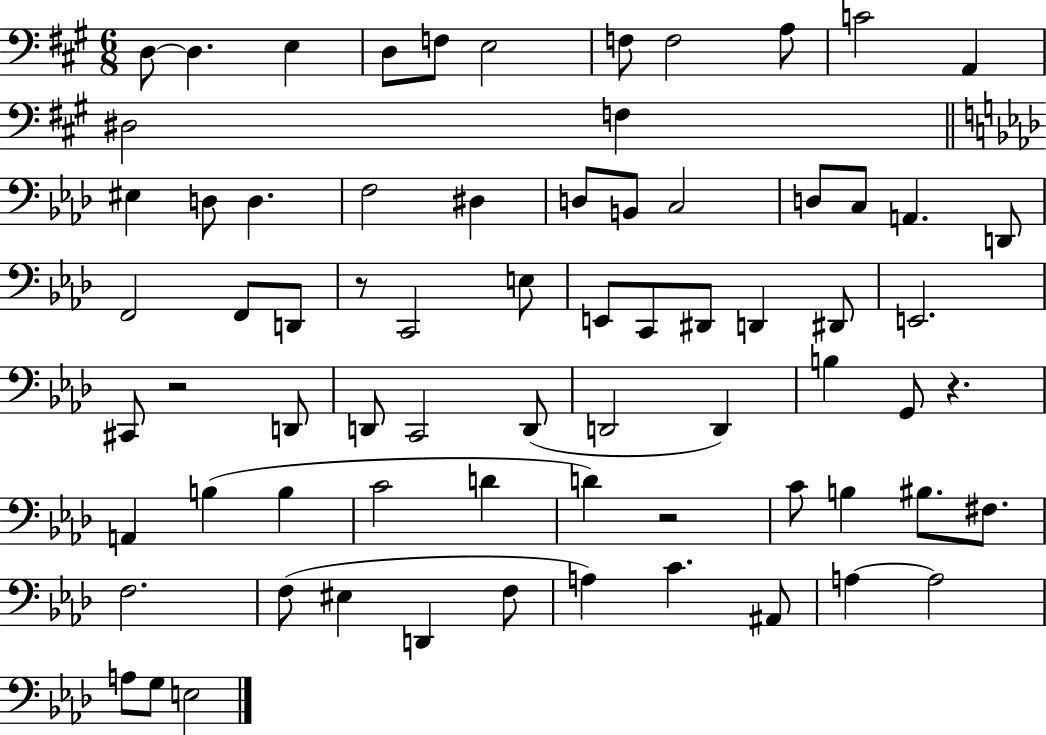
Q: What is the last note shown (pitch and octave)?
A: E3